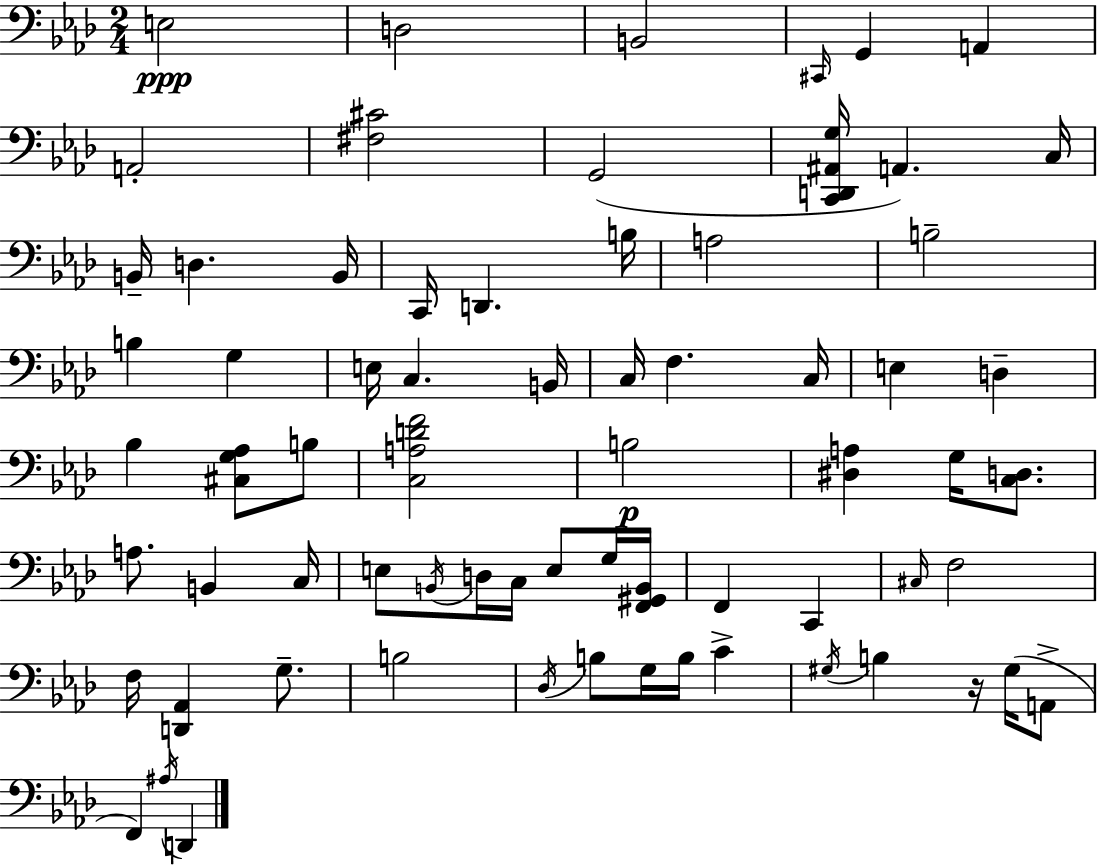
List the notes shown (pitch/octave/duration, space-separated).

E3/h D3/h B2/h {C#2/s} G2/q A2/q A2/h [F#3,C#4]/h G2/h [C2,D2,A#2,G3]/s A2/q. C3/s B2/s D3/q. B2/s C2/s D2/q. B3/s A3/h B3/h B3/q G3/q E3/s C3/q. B2/s C3/s F3/q. C3/s E3/q D3/q Bb3/q [C#3,G3,Ab3]/e B3/e [C3,A3,D4,F4]/h B3/h [D#3,A3]/q G3/s [C3,D3]/e. A3/e. B2/q C3/s E3/e {B2/s} D3/s C3/s E3/e G3/s [F2,G#2,B2]/s F2/q C2/q {C#3/s} F3/h F3/s [D2,Ab2]/q G3/e. B3/h {Db3/s} B3/e G3/s B3/s C4/q {G#3/s} B3/q R/s G#3/s A2/e F2/q {A#3/s} D2/q